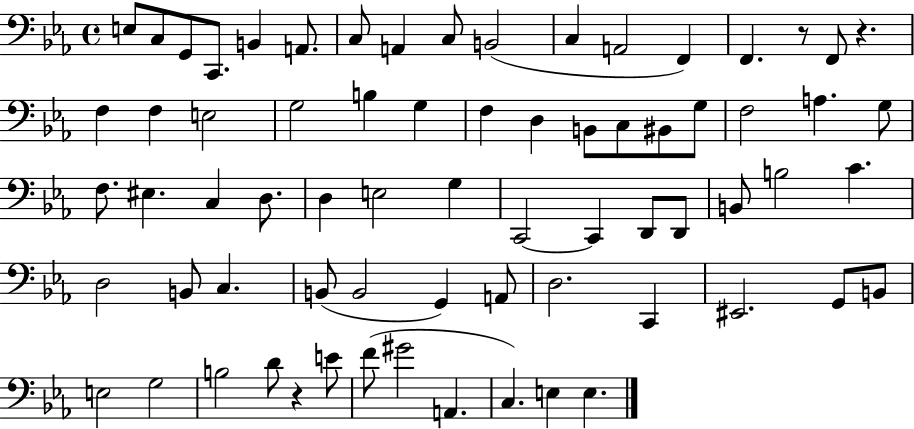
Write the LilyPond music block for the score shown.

{
  \clef bass
  \time 4/4
  \defaultTimeSignature
  \key ees \major
  e8 c8 g,8 c,8. b,4 a,8. | c8 a,4 c8 b,2( | c4 a,2 f,4) | f,4. r8 f,8 r4. | \break f4 f4 e2 | g2 b4 g4 | f4 d4 b,8 c8 bis,8 g8 | f2 a4. g8 | \break f8. eis4. c4 d8. | d4 e2 g4 | c,2~ c,4 d,8 d,8 | b,8 b2 c'4. | \break d2 b,8 c4. | b,8( b,2 g,4) a,8 | d2. c,4 | eis,2. g,8 b,8 | \break e2 g2 | b2 d'8 r4 e'8 | f'8( gis'2 a,4. | c4.) e4 e4. | \break \bar "|."
}